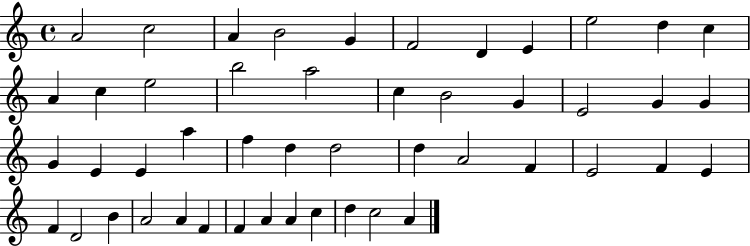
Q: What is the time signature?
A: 4/4